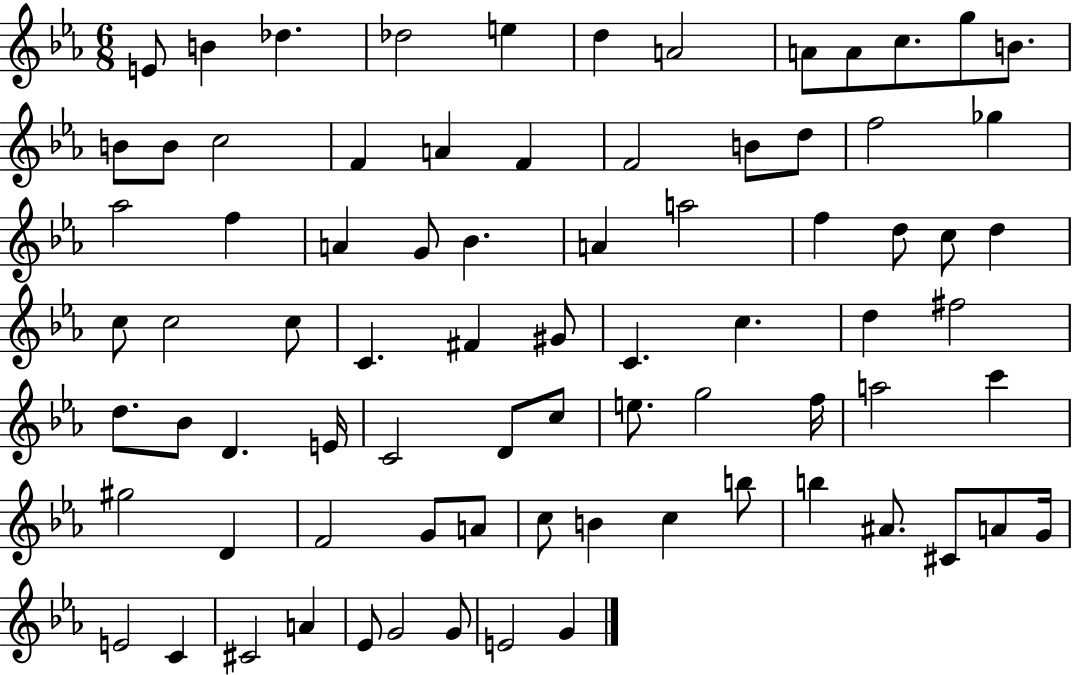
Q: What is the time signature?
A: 6/8